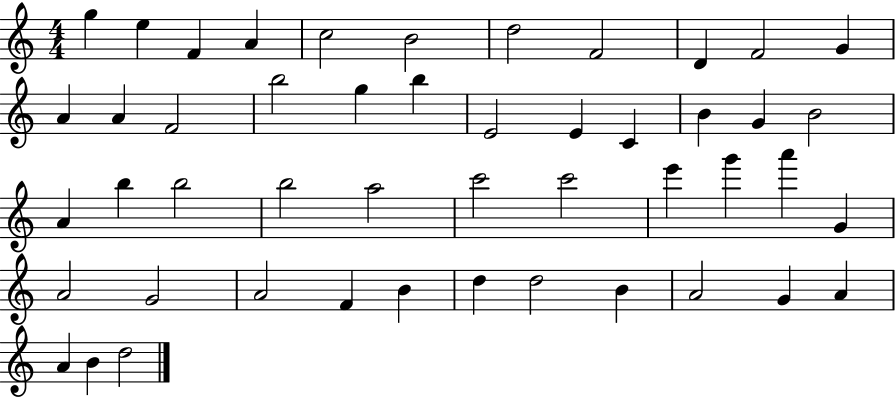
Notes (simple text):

G5/q E5/q F4/q A4/q C5/h B4/h D5/h F4/h D4/q F4/h G4/q A4/q A4/q F4/h B5/h G5/q B5/q E4/h E4/q C4/q B4/q G4/q B4/h A4/q B5/q B5/h B5/h A5/h C6/h C6/h E6/q G6/q A6/q G4/q A4/h G4/h A4/h F4/q B4/q D5/q D5/h B4/q A4/h G4/q A4/q A4/q B4/q D5/h